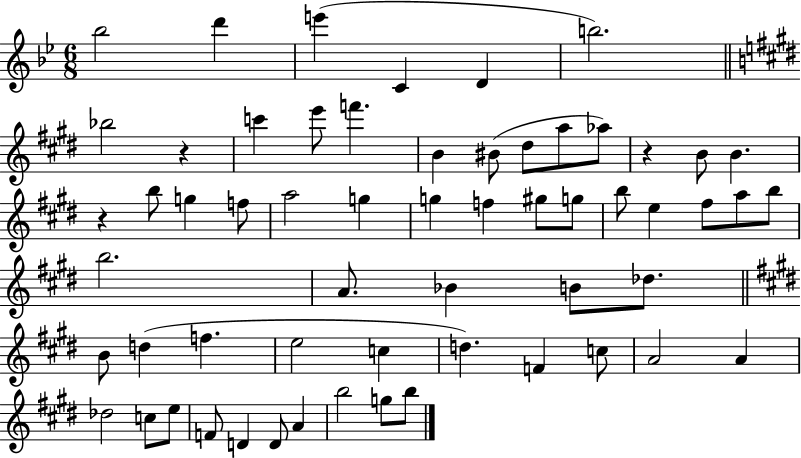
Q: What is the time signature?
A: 6/8